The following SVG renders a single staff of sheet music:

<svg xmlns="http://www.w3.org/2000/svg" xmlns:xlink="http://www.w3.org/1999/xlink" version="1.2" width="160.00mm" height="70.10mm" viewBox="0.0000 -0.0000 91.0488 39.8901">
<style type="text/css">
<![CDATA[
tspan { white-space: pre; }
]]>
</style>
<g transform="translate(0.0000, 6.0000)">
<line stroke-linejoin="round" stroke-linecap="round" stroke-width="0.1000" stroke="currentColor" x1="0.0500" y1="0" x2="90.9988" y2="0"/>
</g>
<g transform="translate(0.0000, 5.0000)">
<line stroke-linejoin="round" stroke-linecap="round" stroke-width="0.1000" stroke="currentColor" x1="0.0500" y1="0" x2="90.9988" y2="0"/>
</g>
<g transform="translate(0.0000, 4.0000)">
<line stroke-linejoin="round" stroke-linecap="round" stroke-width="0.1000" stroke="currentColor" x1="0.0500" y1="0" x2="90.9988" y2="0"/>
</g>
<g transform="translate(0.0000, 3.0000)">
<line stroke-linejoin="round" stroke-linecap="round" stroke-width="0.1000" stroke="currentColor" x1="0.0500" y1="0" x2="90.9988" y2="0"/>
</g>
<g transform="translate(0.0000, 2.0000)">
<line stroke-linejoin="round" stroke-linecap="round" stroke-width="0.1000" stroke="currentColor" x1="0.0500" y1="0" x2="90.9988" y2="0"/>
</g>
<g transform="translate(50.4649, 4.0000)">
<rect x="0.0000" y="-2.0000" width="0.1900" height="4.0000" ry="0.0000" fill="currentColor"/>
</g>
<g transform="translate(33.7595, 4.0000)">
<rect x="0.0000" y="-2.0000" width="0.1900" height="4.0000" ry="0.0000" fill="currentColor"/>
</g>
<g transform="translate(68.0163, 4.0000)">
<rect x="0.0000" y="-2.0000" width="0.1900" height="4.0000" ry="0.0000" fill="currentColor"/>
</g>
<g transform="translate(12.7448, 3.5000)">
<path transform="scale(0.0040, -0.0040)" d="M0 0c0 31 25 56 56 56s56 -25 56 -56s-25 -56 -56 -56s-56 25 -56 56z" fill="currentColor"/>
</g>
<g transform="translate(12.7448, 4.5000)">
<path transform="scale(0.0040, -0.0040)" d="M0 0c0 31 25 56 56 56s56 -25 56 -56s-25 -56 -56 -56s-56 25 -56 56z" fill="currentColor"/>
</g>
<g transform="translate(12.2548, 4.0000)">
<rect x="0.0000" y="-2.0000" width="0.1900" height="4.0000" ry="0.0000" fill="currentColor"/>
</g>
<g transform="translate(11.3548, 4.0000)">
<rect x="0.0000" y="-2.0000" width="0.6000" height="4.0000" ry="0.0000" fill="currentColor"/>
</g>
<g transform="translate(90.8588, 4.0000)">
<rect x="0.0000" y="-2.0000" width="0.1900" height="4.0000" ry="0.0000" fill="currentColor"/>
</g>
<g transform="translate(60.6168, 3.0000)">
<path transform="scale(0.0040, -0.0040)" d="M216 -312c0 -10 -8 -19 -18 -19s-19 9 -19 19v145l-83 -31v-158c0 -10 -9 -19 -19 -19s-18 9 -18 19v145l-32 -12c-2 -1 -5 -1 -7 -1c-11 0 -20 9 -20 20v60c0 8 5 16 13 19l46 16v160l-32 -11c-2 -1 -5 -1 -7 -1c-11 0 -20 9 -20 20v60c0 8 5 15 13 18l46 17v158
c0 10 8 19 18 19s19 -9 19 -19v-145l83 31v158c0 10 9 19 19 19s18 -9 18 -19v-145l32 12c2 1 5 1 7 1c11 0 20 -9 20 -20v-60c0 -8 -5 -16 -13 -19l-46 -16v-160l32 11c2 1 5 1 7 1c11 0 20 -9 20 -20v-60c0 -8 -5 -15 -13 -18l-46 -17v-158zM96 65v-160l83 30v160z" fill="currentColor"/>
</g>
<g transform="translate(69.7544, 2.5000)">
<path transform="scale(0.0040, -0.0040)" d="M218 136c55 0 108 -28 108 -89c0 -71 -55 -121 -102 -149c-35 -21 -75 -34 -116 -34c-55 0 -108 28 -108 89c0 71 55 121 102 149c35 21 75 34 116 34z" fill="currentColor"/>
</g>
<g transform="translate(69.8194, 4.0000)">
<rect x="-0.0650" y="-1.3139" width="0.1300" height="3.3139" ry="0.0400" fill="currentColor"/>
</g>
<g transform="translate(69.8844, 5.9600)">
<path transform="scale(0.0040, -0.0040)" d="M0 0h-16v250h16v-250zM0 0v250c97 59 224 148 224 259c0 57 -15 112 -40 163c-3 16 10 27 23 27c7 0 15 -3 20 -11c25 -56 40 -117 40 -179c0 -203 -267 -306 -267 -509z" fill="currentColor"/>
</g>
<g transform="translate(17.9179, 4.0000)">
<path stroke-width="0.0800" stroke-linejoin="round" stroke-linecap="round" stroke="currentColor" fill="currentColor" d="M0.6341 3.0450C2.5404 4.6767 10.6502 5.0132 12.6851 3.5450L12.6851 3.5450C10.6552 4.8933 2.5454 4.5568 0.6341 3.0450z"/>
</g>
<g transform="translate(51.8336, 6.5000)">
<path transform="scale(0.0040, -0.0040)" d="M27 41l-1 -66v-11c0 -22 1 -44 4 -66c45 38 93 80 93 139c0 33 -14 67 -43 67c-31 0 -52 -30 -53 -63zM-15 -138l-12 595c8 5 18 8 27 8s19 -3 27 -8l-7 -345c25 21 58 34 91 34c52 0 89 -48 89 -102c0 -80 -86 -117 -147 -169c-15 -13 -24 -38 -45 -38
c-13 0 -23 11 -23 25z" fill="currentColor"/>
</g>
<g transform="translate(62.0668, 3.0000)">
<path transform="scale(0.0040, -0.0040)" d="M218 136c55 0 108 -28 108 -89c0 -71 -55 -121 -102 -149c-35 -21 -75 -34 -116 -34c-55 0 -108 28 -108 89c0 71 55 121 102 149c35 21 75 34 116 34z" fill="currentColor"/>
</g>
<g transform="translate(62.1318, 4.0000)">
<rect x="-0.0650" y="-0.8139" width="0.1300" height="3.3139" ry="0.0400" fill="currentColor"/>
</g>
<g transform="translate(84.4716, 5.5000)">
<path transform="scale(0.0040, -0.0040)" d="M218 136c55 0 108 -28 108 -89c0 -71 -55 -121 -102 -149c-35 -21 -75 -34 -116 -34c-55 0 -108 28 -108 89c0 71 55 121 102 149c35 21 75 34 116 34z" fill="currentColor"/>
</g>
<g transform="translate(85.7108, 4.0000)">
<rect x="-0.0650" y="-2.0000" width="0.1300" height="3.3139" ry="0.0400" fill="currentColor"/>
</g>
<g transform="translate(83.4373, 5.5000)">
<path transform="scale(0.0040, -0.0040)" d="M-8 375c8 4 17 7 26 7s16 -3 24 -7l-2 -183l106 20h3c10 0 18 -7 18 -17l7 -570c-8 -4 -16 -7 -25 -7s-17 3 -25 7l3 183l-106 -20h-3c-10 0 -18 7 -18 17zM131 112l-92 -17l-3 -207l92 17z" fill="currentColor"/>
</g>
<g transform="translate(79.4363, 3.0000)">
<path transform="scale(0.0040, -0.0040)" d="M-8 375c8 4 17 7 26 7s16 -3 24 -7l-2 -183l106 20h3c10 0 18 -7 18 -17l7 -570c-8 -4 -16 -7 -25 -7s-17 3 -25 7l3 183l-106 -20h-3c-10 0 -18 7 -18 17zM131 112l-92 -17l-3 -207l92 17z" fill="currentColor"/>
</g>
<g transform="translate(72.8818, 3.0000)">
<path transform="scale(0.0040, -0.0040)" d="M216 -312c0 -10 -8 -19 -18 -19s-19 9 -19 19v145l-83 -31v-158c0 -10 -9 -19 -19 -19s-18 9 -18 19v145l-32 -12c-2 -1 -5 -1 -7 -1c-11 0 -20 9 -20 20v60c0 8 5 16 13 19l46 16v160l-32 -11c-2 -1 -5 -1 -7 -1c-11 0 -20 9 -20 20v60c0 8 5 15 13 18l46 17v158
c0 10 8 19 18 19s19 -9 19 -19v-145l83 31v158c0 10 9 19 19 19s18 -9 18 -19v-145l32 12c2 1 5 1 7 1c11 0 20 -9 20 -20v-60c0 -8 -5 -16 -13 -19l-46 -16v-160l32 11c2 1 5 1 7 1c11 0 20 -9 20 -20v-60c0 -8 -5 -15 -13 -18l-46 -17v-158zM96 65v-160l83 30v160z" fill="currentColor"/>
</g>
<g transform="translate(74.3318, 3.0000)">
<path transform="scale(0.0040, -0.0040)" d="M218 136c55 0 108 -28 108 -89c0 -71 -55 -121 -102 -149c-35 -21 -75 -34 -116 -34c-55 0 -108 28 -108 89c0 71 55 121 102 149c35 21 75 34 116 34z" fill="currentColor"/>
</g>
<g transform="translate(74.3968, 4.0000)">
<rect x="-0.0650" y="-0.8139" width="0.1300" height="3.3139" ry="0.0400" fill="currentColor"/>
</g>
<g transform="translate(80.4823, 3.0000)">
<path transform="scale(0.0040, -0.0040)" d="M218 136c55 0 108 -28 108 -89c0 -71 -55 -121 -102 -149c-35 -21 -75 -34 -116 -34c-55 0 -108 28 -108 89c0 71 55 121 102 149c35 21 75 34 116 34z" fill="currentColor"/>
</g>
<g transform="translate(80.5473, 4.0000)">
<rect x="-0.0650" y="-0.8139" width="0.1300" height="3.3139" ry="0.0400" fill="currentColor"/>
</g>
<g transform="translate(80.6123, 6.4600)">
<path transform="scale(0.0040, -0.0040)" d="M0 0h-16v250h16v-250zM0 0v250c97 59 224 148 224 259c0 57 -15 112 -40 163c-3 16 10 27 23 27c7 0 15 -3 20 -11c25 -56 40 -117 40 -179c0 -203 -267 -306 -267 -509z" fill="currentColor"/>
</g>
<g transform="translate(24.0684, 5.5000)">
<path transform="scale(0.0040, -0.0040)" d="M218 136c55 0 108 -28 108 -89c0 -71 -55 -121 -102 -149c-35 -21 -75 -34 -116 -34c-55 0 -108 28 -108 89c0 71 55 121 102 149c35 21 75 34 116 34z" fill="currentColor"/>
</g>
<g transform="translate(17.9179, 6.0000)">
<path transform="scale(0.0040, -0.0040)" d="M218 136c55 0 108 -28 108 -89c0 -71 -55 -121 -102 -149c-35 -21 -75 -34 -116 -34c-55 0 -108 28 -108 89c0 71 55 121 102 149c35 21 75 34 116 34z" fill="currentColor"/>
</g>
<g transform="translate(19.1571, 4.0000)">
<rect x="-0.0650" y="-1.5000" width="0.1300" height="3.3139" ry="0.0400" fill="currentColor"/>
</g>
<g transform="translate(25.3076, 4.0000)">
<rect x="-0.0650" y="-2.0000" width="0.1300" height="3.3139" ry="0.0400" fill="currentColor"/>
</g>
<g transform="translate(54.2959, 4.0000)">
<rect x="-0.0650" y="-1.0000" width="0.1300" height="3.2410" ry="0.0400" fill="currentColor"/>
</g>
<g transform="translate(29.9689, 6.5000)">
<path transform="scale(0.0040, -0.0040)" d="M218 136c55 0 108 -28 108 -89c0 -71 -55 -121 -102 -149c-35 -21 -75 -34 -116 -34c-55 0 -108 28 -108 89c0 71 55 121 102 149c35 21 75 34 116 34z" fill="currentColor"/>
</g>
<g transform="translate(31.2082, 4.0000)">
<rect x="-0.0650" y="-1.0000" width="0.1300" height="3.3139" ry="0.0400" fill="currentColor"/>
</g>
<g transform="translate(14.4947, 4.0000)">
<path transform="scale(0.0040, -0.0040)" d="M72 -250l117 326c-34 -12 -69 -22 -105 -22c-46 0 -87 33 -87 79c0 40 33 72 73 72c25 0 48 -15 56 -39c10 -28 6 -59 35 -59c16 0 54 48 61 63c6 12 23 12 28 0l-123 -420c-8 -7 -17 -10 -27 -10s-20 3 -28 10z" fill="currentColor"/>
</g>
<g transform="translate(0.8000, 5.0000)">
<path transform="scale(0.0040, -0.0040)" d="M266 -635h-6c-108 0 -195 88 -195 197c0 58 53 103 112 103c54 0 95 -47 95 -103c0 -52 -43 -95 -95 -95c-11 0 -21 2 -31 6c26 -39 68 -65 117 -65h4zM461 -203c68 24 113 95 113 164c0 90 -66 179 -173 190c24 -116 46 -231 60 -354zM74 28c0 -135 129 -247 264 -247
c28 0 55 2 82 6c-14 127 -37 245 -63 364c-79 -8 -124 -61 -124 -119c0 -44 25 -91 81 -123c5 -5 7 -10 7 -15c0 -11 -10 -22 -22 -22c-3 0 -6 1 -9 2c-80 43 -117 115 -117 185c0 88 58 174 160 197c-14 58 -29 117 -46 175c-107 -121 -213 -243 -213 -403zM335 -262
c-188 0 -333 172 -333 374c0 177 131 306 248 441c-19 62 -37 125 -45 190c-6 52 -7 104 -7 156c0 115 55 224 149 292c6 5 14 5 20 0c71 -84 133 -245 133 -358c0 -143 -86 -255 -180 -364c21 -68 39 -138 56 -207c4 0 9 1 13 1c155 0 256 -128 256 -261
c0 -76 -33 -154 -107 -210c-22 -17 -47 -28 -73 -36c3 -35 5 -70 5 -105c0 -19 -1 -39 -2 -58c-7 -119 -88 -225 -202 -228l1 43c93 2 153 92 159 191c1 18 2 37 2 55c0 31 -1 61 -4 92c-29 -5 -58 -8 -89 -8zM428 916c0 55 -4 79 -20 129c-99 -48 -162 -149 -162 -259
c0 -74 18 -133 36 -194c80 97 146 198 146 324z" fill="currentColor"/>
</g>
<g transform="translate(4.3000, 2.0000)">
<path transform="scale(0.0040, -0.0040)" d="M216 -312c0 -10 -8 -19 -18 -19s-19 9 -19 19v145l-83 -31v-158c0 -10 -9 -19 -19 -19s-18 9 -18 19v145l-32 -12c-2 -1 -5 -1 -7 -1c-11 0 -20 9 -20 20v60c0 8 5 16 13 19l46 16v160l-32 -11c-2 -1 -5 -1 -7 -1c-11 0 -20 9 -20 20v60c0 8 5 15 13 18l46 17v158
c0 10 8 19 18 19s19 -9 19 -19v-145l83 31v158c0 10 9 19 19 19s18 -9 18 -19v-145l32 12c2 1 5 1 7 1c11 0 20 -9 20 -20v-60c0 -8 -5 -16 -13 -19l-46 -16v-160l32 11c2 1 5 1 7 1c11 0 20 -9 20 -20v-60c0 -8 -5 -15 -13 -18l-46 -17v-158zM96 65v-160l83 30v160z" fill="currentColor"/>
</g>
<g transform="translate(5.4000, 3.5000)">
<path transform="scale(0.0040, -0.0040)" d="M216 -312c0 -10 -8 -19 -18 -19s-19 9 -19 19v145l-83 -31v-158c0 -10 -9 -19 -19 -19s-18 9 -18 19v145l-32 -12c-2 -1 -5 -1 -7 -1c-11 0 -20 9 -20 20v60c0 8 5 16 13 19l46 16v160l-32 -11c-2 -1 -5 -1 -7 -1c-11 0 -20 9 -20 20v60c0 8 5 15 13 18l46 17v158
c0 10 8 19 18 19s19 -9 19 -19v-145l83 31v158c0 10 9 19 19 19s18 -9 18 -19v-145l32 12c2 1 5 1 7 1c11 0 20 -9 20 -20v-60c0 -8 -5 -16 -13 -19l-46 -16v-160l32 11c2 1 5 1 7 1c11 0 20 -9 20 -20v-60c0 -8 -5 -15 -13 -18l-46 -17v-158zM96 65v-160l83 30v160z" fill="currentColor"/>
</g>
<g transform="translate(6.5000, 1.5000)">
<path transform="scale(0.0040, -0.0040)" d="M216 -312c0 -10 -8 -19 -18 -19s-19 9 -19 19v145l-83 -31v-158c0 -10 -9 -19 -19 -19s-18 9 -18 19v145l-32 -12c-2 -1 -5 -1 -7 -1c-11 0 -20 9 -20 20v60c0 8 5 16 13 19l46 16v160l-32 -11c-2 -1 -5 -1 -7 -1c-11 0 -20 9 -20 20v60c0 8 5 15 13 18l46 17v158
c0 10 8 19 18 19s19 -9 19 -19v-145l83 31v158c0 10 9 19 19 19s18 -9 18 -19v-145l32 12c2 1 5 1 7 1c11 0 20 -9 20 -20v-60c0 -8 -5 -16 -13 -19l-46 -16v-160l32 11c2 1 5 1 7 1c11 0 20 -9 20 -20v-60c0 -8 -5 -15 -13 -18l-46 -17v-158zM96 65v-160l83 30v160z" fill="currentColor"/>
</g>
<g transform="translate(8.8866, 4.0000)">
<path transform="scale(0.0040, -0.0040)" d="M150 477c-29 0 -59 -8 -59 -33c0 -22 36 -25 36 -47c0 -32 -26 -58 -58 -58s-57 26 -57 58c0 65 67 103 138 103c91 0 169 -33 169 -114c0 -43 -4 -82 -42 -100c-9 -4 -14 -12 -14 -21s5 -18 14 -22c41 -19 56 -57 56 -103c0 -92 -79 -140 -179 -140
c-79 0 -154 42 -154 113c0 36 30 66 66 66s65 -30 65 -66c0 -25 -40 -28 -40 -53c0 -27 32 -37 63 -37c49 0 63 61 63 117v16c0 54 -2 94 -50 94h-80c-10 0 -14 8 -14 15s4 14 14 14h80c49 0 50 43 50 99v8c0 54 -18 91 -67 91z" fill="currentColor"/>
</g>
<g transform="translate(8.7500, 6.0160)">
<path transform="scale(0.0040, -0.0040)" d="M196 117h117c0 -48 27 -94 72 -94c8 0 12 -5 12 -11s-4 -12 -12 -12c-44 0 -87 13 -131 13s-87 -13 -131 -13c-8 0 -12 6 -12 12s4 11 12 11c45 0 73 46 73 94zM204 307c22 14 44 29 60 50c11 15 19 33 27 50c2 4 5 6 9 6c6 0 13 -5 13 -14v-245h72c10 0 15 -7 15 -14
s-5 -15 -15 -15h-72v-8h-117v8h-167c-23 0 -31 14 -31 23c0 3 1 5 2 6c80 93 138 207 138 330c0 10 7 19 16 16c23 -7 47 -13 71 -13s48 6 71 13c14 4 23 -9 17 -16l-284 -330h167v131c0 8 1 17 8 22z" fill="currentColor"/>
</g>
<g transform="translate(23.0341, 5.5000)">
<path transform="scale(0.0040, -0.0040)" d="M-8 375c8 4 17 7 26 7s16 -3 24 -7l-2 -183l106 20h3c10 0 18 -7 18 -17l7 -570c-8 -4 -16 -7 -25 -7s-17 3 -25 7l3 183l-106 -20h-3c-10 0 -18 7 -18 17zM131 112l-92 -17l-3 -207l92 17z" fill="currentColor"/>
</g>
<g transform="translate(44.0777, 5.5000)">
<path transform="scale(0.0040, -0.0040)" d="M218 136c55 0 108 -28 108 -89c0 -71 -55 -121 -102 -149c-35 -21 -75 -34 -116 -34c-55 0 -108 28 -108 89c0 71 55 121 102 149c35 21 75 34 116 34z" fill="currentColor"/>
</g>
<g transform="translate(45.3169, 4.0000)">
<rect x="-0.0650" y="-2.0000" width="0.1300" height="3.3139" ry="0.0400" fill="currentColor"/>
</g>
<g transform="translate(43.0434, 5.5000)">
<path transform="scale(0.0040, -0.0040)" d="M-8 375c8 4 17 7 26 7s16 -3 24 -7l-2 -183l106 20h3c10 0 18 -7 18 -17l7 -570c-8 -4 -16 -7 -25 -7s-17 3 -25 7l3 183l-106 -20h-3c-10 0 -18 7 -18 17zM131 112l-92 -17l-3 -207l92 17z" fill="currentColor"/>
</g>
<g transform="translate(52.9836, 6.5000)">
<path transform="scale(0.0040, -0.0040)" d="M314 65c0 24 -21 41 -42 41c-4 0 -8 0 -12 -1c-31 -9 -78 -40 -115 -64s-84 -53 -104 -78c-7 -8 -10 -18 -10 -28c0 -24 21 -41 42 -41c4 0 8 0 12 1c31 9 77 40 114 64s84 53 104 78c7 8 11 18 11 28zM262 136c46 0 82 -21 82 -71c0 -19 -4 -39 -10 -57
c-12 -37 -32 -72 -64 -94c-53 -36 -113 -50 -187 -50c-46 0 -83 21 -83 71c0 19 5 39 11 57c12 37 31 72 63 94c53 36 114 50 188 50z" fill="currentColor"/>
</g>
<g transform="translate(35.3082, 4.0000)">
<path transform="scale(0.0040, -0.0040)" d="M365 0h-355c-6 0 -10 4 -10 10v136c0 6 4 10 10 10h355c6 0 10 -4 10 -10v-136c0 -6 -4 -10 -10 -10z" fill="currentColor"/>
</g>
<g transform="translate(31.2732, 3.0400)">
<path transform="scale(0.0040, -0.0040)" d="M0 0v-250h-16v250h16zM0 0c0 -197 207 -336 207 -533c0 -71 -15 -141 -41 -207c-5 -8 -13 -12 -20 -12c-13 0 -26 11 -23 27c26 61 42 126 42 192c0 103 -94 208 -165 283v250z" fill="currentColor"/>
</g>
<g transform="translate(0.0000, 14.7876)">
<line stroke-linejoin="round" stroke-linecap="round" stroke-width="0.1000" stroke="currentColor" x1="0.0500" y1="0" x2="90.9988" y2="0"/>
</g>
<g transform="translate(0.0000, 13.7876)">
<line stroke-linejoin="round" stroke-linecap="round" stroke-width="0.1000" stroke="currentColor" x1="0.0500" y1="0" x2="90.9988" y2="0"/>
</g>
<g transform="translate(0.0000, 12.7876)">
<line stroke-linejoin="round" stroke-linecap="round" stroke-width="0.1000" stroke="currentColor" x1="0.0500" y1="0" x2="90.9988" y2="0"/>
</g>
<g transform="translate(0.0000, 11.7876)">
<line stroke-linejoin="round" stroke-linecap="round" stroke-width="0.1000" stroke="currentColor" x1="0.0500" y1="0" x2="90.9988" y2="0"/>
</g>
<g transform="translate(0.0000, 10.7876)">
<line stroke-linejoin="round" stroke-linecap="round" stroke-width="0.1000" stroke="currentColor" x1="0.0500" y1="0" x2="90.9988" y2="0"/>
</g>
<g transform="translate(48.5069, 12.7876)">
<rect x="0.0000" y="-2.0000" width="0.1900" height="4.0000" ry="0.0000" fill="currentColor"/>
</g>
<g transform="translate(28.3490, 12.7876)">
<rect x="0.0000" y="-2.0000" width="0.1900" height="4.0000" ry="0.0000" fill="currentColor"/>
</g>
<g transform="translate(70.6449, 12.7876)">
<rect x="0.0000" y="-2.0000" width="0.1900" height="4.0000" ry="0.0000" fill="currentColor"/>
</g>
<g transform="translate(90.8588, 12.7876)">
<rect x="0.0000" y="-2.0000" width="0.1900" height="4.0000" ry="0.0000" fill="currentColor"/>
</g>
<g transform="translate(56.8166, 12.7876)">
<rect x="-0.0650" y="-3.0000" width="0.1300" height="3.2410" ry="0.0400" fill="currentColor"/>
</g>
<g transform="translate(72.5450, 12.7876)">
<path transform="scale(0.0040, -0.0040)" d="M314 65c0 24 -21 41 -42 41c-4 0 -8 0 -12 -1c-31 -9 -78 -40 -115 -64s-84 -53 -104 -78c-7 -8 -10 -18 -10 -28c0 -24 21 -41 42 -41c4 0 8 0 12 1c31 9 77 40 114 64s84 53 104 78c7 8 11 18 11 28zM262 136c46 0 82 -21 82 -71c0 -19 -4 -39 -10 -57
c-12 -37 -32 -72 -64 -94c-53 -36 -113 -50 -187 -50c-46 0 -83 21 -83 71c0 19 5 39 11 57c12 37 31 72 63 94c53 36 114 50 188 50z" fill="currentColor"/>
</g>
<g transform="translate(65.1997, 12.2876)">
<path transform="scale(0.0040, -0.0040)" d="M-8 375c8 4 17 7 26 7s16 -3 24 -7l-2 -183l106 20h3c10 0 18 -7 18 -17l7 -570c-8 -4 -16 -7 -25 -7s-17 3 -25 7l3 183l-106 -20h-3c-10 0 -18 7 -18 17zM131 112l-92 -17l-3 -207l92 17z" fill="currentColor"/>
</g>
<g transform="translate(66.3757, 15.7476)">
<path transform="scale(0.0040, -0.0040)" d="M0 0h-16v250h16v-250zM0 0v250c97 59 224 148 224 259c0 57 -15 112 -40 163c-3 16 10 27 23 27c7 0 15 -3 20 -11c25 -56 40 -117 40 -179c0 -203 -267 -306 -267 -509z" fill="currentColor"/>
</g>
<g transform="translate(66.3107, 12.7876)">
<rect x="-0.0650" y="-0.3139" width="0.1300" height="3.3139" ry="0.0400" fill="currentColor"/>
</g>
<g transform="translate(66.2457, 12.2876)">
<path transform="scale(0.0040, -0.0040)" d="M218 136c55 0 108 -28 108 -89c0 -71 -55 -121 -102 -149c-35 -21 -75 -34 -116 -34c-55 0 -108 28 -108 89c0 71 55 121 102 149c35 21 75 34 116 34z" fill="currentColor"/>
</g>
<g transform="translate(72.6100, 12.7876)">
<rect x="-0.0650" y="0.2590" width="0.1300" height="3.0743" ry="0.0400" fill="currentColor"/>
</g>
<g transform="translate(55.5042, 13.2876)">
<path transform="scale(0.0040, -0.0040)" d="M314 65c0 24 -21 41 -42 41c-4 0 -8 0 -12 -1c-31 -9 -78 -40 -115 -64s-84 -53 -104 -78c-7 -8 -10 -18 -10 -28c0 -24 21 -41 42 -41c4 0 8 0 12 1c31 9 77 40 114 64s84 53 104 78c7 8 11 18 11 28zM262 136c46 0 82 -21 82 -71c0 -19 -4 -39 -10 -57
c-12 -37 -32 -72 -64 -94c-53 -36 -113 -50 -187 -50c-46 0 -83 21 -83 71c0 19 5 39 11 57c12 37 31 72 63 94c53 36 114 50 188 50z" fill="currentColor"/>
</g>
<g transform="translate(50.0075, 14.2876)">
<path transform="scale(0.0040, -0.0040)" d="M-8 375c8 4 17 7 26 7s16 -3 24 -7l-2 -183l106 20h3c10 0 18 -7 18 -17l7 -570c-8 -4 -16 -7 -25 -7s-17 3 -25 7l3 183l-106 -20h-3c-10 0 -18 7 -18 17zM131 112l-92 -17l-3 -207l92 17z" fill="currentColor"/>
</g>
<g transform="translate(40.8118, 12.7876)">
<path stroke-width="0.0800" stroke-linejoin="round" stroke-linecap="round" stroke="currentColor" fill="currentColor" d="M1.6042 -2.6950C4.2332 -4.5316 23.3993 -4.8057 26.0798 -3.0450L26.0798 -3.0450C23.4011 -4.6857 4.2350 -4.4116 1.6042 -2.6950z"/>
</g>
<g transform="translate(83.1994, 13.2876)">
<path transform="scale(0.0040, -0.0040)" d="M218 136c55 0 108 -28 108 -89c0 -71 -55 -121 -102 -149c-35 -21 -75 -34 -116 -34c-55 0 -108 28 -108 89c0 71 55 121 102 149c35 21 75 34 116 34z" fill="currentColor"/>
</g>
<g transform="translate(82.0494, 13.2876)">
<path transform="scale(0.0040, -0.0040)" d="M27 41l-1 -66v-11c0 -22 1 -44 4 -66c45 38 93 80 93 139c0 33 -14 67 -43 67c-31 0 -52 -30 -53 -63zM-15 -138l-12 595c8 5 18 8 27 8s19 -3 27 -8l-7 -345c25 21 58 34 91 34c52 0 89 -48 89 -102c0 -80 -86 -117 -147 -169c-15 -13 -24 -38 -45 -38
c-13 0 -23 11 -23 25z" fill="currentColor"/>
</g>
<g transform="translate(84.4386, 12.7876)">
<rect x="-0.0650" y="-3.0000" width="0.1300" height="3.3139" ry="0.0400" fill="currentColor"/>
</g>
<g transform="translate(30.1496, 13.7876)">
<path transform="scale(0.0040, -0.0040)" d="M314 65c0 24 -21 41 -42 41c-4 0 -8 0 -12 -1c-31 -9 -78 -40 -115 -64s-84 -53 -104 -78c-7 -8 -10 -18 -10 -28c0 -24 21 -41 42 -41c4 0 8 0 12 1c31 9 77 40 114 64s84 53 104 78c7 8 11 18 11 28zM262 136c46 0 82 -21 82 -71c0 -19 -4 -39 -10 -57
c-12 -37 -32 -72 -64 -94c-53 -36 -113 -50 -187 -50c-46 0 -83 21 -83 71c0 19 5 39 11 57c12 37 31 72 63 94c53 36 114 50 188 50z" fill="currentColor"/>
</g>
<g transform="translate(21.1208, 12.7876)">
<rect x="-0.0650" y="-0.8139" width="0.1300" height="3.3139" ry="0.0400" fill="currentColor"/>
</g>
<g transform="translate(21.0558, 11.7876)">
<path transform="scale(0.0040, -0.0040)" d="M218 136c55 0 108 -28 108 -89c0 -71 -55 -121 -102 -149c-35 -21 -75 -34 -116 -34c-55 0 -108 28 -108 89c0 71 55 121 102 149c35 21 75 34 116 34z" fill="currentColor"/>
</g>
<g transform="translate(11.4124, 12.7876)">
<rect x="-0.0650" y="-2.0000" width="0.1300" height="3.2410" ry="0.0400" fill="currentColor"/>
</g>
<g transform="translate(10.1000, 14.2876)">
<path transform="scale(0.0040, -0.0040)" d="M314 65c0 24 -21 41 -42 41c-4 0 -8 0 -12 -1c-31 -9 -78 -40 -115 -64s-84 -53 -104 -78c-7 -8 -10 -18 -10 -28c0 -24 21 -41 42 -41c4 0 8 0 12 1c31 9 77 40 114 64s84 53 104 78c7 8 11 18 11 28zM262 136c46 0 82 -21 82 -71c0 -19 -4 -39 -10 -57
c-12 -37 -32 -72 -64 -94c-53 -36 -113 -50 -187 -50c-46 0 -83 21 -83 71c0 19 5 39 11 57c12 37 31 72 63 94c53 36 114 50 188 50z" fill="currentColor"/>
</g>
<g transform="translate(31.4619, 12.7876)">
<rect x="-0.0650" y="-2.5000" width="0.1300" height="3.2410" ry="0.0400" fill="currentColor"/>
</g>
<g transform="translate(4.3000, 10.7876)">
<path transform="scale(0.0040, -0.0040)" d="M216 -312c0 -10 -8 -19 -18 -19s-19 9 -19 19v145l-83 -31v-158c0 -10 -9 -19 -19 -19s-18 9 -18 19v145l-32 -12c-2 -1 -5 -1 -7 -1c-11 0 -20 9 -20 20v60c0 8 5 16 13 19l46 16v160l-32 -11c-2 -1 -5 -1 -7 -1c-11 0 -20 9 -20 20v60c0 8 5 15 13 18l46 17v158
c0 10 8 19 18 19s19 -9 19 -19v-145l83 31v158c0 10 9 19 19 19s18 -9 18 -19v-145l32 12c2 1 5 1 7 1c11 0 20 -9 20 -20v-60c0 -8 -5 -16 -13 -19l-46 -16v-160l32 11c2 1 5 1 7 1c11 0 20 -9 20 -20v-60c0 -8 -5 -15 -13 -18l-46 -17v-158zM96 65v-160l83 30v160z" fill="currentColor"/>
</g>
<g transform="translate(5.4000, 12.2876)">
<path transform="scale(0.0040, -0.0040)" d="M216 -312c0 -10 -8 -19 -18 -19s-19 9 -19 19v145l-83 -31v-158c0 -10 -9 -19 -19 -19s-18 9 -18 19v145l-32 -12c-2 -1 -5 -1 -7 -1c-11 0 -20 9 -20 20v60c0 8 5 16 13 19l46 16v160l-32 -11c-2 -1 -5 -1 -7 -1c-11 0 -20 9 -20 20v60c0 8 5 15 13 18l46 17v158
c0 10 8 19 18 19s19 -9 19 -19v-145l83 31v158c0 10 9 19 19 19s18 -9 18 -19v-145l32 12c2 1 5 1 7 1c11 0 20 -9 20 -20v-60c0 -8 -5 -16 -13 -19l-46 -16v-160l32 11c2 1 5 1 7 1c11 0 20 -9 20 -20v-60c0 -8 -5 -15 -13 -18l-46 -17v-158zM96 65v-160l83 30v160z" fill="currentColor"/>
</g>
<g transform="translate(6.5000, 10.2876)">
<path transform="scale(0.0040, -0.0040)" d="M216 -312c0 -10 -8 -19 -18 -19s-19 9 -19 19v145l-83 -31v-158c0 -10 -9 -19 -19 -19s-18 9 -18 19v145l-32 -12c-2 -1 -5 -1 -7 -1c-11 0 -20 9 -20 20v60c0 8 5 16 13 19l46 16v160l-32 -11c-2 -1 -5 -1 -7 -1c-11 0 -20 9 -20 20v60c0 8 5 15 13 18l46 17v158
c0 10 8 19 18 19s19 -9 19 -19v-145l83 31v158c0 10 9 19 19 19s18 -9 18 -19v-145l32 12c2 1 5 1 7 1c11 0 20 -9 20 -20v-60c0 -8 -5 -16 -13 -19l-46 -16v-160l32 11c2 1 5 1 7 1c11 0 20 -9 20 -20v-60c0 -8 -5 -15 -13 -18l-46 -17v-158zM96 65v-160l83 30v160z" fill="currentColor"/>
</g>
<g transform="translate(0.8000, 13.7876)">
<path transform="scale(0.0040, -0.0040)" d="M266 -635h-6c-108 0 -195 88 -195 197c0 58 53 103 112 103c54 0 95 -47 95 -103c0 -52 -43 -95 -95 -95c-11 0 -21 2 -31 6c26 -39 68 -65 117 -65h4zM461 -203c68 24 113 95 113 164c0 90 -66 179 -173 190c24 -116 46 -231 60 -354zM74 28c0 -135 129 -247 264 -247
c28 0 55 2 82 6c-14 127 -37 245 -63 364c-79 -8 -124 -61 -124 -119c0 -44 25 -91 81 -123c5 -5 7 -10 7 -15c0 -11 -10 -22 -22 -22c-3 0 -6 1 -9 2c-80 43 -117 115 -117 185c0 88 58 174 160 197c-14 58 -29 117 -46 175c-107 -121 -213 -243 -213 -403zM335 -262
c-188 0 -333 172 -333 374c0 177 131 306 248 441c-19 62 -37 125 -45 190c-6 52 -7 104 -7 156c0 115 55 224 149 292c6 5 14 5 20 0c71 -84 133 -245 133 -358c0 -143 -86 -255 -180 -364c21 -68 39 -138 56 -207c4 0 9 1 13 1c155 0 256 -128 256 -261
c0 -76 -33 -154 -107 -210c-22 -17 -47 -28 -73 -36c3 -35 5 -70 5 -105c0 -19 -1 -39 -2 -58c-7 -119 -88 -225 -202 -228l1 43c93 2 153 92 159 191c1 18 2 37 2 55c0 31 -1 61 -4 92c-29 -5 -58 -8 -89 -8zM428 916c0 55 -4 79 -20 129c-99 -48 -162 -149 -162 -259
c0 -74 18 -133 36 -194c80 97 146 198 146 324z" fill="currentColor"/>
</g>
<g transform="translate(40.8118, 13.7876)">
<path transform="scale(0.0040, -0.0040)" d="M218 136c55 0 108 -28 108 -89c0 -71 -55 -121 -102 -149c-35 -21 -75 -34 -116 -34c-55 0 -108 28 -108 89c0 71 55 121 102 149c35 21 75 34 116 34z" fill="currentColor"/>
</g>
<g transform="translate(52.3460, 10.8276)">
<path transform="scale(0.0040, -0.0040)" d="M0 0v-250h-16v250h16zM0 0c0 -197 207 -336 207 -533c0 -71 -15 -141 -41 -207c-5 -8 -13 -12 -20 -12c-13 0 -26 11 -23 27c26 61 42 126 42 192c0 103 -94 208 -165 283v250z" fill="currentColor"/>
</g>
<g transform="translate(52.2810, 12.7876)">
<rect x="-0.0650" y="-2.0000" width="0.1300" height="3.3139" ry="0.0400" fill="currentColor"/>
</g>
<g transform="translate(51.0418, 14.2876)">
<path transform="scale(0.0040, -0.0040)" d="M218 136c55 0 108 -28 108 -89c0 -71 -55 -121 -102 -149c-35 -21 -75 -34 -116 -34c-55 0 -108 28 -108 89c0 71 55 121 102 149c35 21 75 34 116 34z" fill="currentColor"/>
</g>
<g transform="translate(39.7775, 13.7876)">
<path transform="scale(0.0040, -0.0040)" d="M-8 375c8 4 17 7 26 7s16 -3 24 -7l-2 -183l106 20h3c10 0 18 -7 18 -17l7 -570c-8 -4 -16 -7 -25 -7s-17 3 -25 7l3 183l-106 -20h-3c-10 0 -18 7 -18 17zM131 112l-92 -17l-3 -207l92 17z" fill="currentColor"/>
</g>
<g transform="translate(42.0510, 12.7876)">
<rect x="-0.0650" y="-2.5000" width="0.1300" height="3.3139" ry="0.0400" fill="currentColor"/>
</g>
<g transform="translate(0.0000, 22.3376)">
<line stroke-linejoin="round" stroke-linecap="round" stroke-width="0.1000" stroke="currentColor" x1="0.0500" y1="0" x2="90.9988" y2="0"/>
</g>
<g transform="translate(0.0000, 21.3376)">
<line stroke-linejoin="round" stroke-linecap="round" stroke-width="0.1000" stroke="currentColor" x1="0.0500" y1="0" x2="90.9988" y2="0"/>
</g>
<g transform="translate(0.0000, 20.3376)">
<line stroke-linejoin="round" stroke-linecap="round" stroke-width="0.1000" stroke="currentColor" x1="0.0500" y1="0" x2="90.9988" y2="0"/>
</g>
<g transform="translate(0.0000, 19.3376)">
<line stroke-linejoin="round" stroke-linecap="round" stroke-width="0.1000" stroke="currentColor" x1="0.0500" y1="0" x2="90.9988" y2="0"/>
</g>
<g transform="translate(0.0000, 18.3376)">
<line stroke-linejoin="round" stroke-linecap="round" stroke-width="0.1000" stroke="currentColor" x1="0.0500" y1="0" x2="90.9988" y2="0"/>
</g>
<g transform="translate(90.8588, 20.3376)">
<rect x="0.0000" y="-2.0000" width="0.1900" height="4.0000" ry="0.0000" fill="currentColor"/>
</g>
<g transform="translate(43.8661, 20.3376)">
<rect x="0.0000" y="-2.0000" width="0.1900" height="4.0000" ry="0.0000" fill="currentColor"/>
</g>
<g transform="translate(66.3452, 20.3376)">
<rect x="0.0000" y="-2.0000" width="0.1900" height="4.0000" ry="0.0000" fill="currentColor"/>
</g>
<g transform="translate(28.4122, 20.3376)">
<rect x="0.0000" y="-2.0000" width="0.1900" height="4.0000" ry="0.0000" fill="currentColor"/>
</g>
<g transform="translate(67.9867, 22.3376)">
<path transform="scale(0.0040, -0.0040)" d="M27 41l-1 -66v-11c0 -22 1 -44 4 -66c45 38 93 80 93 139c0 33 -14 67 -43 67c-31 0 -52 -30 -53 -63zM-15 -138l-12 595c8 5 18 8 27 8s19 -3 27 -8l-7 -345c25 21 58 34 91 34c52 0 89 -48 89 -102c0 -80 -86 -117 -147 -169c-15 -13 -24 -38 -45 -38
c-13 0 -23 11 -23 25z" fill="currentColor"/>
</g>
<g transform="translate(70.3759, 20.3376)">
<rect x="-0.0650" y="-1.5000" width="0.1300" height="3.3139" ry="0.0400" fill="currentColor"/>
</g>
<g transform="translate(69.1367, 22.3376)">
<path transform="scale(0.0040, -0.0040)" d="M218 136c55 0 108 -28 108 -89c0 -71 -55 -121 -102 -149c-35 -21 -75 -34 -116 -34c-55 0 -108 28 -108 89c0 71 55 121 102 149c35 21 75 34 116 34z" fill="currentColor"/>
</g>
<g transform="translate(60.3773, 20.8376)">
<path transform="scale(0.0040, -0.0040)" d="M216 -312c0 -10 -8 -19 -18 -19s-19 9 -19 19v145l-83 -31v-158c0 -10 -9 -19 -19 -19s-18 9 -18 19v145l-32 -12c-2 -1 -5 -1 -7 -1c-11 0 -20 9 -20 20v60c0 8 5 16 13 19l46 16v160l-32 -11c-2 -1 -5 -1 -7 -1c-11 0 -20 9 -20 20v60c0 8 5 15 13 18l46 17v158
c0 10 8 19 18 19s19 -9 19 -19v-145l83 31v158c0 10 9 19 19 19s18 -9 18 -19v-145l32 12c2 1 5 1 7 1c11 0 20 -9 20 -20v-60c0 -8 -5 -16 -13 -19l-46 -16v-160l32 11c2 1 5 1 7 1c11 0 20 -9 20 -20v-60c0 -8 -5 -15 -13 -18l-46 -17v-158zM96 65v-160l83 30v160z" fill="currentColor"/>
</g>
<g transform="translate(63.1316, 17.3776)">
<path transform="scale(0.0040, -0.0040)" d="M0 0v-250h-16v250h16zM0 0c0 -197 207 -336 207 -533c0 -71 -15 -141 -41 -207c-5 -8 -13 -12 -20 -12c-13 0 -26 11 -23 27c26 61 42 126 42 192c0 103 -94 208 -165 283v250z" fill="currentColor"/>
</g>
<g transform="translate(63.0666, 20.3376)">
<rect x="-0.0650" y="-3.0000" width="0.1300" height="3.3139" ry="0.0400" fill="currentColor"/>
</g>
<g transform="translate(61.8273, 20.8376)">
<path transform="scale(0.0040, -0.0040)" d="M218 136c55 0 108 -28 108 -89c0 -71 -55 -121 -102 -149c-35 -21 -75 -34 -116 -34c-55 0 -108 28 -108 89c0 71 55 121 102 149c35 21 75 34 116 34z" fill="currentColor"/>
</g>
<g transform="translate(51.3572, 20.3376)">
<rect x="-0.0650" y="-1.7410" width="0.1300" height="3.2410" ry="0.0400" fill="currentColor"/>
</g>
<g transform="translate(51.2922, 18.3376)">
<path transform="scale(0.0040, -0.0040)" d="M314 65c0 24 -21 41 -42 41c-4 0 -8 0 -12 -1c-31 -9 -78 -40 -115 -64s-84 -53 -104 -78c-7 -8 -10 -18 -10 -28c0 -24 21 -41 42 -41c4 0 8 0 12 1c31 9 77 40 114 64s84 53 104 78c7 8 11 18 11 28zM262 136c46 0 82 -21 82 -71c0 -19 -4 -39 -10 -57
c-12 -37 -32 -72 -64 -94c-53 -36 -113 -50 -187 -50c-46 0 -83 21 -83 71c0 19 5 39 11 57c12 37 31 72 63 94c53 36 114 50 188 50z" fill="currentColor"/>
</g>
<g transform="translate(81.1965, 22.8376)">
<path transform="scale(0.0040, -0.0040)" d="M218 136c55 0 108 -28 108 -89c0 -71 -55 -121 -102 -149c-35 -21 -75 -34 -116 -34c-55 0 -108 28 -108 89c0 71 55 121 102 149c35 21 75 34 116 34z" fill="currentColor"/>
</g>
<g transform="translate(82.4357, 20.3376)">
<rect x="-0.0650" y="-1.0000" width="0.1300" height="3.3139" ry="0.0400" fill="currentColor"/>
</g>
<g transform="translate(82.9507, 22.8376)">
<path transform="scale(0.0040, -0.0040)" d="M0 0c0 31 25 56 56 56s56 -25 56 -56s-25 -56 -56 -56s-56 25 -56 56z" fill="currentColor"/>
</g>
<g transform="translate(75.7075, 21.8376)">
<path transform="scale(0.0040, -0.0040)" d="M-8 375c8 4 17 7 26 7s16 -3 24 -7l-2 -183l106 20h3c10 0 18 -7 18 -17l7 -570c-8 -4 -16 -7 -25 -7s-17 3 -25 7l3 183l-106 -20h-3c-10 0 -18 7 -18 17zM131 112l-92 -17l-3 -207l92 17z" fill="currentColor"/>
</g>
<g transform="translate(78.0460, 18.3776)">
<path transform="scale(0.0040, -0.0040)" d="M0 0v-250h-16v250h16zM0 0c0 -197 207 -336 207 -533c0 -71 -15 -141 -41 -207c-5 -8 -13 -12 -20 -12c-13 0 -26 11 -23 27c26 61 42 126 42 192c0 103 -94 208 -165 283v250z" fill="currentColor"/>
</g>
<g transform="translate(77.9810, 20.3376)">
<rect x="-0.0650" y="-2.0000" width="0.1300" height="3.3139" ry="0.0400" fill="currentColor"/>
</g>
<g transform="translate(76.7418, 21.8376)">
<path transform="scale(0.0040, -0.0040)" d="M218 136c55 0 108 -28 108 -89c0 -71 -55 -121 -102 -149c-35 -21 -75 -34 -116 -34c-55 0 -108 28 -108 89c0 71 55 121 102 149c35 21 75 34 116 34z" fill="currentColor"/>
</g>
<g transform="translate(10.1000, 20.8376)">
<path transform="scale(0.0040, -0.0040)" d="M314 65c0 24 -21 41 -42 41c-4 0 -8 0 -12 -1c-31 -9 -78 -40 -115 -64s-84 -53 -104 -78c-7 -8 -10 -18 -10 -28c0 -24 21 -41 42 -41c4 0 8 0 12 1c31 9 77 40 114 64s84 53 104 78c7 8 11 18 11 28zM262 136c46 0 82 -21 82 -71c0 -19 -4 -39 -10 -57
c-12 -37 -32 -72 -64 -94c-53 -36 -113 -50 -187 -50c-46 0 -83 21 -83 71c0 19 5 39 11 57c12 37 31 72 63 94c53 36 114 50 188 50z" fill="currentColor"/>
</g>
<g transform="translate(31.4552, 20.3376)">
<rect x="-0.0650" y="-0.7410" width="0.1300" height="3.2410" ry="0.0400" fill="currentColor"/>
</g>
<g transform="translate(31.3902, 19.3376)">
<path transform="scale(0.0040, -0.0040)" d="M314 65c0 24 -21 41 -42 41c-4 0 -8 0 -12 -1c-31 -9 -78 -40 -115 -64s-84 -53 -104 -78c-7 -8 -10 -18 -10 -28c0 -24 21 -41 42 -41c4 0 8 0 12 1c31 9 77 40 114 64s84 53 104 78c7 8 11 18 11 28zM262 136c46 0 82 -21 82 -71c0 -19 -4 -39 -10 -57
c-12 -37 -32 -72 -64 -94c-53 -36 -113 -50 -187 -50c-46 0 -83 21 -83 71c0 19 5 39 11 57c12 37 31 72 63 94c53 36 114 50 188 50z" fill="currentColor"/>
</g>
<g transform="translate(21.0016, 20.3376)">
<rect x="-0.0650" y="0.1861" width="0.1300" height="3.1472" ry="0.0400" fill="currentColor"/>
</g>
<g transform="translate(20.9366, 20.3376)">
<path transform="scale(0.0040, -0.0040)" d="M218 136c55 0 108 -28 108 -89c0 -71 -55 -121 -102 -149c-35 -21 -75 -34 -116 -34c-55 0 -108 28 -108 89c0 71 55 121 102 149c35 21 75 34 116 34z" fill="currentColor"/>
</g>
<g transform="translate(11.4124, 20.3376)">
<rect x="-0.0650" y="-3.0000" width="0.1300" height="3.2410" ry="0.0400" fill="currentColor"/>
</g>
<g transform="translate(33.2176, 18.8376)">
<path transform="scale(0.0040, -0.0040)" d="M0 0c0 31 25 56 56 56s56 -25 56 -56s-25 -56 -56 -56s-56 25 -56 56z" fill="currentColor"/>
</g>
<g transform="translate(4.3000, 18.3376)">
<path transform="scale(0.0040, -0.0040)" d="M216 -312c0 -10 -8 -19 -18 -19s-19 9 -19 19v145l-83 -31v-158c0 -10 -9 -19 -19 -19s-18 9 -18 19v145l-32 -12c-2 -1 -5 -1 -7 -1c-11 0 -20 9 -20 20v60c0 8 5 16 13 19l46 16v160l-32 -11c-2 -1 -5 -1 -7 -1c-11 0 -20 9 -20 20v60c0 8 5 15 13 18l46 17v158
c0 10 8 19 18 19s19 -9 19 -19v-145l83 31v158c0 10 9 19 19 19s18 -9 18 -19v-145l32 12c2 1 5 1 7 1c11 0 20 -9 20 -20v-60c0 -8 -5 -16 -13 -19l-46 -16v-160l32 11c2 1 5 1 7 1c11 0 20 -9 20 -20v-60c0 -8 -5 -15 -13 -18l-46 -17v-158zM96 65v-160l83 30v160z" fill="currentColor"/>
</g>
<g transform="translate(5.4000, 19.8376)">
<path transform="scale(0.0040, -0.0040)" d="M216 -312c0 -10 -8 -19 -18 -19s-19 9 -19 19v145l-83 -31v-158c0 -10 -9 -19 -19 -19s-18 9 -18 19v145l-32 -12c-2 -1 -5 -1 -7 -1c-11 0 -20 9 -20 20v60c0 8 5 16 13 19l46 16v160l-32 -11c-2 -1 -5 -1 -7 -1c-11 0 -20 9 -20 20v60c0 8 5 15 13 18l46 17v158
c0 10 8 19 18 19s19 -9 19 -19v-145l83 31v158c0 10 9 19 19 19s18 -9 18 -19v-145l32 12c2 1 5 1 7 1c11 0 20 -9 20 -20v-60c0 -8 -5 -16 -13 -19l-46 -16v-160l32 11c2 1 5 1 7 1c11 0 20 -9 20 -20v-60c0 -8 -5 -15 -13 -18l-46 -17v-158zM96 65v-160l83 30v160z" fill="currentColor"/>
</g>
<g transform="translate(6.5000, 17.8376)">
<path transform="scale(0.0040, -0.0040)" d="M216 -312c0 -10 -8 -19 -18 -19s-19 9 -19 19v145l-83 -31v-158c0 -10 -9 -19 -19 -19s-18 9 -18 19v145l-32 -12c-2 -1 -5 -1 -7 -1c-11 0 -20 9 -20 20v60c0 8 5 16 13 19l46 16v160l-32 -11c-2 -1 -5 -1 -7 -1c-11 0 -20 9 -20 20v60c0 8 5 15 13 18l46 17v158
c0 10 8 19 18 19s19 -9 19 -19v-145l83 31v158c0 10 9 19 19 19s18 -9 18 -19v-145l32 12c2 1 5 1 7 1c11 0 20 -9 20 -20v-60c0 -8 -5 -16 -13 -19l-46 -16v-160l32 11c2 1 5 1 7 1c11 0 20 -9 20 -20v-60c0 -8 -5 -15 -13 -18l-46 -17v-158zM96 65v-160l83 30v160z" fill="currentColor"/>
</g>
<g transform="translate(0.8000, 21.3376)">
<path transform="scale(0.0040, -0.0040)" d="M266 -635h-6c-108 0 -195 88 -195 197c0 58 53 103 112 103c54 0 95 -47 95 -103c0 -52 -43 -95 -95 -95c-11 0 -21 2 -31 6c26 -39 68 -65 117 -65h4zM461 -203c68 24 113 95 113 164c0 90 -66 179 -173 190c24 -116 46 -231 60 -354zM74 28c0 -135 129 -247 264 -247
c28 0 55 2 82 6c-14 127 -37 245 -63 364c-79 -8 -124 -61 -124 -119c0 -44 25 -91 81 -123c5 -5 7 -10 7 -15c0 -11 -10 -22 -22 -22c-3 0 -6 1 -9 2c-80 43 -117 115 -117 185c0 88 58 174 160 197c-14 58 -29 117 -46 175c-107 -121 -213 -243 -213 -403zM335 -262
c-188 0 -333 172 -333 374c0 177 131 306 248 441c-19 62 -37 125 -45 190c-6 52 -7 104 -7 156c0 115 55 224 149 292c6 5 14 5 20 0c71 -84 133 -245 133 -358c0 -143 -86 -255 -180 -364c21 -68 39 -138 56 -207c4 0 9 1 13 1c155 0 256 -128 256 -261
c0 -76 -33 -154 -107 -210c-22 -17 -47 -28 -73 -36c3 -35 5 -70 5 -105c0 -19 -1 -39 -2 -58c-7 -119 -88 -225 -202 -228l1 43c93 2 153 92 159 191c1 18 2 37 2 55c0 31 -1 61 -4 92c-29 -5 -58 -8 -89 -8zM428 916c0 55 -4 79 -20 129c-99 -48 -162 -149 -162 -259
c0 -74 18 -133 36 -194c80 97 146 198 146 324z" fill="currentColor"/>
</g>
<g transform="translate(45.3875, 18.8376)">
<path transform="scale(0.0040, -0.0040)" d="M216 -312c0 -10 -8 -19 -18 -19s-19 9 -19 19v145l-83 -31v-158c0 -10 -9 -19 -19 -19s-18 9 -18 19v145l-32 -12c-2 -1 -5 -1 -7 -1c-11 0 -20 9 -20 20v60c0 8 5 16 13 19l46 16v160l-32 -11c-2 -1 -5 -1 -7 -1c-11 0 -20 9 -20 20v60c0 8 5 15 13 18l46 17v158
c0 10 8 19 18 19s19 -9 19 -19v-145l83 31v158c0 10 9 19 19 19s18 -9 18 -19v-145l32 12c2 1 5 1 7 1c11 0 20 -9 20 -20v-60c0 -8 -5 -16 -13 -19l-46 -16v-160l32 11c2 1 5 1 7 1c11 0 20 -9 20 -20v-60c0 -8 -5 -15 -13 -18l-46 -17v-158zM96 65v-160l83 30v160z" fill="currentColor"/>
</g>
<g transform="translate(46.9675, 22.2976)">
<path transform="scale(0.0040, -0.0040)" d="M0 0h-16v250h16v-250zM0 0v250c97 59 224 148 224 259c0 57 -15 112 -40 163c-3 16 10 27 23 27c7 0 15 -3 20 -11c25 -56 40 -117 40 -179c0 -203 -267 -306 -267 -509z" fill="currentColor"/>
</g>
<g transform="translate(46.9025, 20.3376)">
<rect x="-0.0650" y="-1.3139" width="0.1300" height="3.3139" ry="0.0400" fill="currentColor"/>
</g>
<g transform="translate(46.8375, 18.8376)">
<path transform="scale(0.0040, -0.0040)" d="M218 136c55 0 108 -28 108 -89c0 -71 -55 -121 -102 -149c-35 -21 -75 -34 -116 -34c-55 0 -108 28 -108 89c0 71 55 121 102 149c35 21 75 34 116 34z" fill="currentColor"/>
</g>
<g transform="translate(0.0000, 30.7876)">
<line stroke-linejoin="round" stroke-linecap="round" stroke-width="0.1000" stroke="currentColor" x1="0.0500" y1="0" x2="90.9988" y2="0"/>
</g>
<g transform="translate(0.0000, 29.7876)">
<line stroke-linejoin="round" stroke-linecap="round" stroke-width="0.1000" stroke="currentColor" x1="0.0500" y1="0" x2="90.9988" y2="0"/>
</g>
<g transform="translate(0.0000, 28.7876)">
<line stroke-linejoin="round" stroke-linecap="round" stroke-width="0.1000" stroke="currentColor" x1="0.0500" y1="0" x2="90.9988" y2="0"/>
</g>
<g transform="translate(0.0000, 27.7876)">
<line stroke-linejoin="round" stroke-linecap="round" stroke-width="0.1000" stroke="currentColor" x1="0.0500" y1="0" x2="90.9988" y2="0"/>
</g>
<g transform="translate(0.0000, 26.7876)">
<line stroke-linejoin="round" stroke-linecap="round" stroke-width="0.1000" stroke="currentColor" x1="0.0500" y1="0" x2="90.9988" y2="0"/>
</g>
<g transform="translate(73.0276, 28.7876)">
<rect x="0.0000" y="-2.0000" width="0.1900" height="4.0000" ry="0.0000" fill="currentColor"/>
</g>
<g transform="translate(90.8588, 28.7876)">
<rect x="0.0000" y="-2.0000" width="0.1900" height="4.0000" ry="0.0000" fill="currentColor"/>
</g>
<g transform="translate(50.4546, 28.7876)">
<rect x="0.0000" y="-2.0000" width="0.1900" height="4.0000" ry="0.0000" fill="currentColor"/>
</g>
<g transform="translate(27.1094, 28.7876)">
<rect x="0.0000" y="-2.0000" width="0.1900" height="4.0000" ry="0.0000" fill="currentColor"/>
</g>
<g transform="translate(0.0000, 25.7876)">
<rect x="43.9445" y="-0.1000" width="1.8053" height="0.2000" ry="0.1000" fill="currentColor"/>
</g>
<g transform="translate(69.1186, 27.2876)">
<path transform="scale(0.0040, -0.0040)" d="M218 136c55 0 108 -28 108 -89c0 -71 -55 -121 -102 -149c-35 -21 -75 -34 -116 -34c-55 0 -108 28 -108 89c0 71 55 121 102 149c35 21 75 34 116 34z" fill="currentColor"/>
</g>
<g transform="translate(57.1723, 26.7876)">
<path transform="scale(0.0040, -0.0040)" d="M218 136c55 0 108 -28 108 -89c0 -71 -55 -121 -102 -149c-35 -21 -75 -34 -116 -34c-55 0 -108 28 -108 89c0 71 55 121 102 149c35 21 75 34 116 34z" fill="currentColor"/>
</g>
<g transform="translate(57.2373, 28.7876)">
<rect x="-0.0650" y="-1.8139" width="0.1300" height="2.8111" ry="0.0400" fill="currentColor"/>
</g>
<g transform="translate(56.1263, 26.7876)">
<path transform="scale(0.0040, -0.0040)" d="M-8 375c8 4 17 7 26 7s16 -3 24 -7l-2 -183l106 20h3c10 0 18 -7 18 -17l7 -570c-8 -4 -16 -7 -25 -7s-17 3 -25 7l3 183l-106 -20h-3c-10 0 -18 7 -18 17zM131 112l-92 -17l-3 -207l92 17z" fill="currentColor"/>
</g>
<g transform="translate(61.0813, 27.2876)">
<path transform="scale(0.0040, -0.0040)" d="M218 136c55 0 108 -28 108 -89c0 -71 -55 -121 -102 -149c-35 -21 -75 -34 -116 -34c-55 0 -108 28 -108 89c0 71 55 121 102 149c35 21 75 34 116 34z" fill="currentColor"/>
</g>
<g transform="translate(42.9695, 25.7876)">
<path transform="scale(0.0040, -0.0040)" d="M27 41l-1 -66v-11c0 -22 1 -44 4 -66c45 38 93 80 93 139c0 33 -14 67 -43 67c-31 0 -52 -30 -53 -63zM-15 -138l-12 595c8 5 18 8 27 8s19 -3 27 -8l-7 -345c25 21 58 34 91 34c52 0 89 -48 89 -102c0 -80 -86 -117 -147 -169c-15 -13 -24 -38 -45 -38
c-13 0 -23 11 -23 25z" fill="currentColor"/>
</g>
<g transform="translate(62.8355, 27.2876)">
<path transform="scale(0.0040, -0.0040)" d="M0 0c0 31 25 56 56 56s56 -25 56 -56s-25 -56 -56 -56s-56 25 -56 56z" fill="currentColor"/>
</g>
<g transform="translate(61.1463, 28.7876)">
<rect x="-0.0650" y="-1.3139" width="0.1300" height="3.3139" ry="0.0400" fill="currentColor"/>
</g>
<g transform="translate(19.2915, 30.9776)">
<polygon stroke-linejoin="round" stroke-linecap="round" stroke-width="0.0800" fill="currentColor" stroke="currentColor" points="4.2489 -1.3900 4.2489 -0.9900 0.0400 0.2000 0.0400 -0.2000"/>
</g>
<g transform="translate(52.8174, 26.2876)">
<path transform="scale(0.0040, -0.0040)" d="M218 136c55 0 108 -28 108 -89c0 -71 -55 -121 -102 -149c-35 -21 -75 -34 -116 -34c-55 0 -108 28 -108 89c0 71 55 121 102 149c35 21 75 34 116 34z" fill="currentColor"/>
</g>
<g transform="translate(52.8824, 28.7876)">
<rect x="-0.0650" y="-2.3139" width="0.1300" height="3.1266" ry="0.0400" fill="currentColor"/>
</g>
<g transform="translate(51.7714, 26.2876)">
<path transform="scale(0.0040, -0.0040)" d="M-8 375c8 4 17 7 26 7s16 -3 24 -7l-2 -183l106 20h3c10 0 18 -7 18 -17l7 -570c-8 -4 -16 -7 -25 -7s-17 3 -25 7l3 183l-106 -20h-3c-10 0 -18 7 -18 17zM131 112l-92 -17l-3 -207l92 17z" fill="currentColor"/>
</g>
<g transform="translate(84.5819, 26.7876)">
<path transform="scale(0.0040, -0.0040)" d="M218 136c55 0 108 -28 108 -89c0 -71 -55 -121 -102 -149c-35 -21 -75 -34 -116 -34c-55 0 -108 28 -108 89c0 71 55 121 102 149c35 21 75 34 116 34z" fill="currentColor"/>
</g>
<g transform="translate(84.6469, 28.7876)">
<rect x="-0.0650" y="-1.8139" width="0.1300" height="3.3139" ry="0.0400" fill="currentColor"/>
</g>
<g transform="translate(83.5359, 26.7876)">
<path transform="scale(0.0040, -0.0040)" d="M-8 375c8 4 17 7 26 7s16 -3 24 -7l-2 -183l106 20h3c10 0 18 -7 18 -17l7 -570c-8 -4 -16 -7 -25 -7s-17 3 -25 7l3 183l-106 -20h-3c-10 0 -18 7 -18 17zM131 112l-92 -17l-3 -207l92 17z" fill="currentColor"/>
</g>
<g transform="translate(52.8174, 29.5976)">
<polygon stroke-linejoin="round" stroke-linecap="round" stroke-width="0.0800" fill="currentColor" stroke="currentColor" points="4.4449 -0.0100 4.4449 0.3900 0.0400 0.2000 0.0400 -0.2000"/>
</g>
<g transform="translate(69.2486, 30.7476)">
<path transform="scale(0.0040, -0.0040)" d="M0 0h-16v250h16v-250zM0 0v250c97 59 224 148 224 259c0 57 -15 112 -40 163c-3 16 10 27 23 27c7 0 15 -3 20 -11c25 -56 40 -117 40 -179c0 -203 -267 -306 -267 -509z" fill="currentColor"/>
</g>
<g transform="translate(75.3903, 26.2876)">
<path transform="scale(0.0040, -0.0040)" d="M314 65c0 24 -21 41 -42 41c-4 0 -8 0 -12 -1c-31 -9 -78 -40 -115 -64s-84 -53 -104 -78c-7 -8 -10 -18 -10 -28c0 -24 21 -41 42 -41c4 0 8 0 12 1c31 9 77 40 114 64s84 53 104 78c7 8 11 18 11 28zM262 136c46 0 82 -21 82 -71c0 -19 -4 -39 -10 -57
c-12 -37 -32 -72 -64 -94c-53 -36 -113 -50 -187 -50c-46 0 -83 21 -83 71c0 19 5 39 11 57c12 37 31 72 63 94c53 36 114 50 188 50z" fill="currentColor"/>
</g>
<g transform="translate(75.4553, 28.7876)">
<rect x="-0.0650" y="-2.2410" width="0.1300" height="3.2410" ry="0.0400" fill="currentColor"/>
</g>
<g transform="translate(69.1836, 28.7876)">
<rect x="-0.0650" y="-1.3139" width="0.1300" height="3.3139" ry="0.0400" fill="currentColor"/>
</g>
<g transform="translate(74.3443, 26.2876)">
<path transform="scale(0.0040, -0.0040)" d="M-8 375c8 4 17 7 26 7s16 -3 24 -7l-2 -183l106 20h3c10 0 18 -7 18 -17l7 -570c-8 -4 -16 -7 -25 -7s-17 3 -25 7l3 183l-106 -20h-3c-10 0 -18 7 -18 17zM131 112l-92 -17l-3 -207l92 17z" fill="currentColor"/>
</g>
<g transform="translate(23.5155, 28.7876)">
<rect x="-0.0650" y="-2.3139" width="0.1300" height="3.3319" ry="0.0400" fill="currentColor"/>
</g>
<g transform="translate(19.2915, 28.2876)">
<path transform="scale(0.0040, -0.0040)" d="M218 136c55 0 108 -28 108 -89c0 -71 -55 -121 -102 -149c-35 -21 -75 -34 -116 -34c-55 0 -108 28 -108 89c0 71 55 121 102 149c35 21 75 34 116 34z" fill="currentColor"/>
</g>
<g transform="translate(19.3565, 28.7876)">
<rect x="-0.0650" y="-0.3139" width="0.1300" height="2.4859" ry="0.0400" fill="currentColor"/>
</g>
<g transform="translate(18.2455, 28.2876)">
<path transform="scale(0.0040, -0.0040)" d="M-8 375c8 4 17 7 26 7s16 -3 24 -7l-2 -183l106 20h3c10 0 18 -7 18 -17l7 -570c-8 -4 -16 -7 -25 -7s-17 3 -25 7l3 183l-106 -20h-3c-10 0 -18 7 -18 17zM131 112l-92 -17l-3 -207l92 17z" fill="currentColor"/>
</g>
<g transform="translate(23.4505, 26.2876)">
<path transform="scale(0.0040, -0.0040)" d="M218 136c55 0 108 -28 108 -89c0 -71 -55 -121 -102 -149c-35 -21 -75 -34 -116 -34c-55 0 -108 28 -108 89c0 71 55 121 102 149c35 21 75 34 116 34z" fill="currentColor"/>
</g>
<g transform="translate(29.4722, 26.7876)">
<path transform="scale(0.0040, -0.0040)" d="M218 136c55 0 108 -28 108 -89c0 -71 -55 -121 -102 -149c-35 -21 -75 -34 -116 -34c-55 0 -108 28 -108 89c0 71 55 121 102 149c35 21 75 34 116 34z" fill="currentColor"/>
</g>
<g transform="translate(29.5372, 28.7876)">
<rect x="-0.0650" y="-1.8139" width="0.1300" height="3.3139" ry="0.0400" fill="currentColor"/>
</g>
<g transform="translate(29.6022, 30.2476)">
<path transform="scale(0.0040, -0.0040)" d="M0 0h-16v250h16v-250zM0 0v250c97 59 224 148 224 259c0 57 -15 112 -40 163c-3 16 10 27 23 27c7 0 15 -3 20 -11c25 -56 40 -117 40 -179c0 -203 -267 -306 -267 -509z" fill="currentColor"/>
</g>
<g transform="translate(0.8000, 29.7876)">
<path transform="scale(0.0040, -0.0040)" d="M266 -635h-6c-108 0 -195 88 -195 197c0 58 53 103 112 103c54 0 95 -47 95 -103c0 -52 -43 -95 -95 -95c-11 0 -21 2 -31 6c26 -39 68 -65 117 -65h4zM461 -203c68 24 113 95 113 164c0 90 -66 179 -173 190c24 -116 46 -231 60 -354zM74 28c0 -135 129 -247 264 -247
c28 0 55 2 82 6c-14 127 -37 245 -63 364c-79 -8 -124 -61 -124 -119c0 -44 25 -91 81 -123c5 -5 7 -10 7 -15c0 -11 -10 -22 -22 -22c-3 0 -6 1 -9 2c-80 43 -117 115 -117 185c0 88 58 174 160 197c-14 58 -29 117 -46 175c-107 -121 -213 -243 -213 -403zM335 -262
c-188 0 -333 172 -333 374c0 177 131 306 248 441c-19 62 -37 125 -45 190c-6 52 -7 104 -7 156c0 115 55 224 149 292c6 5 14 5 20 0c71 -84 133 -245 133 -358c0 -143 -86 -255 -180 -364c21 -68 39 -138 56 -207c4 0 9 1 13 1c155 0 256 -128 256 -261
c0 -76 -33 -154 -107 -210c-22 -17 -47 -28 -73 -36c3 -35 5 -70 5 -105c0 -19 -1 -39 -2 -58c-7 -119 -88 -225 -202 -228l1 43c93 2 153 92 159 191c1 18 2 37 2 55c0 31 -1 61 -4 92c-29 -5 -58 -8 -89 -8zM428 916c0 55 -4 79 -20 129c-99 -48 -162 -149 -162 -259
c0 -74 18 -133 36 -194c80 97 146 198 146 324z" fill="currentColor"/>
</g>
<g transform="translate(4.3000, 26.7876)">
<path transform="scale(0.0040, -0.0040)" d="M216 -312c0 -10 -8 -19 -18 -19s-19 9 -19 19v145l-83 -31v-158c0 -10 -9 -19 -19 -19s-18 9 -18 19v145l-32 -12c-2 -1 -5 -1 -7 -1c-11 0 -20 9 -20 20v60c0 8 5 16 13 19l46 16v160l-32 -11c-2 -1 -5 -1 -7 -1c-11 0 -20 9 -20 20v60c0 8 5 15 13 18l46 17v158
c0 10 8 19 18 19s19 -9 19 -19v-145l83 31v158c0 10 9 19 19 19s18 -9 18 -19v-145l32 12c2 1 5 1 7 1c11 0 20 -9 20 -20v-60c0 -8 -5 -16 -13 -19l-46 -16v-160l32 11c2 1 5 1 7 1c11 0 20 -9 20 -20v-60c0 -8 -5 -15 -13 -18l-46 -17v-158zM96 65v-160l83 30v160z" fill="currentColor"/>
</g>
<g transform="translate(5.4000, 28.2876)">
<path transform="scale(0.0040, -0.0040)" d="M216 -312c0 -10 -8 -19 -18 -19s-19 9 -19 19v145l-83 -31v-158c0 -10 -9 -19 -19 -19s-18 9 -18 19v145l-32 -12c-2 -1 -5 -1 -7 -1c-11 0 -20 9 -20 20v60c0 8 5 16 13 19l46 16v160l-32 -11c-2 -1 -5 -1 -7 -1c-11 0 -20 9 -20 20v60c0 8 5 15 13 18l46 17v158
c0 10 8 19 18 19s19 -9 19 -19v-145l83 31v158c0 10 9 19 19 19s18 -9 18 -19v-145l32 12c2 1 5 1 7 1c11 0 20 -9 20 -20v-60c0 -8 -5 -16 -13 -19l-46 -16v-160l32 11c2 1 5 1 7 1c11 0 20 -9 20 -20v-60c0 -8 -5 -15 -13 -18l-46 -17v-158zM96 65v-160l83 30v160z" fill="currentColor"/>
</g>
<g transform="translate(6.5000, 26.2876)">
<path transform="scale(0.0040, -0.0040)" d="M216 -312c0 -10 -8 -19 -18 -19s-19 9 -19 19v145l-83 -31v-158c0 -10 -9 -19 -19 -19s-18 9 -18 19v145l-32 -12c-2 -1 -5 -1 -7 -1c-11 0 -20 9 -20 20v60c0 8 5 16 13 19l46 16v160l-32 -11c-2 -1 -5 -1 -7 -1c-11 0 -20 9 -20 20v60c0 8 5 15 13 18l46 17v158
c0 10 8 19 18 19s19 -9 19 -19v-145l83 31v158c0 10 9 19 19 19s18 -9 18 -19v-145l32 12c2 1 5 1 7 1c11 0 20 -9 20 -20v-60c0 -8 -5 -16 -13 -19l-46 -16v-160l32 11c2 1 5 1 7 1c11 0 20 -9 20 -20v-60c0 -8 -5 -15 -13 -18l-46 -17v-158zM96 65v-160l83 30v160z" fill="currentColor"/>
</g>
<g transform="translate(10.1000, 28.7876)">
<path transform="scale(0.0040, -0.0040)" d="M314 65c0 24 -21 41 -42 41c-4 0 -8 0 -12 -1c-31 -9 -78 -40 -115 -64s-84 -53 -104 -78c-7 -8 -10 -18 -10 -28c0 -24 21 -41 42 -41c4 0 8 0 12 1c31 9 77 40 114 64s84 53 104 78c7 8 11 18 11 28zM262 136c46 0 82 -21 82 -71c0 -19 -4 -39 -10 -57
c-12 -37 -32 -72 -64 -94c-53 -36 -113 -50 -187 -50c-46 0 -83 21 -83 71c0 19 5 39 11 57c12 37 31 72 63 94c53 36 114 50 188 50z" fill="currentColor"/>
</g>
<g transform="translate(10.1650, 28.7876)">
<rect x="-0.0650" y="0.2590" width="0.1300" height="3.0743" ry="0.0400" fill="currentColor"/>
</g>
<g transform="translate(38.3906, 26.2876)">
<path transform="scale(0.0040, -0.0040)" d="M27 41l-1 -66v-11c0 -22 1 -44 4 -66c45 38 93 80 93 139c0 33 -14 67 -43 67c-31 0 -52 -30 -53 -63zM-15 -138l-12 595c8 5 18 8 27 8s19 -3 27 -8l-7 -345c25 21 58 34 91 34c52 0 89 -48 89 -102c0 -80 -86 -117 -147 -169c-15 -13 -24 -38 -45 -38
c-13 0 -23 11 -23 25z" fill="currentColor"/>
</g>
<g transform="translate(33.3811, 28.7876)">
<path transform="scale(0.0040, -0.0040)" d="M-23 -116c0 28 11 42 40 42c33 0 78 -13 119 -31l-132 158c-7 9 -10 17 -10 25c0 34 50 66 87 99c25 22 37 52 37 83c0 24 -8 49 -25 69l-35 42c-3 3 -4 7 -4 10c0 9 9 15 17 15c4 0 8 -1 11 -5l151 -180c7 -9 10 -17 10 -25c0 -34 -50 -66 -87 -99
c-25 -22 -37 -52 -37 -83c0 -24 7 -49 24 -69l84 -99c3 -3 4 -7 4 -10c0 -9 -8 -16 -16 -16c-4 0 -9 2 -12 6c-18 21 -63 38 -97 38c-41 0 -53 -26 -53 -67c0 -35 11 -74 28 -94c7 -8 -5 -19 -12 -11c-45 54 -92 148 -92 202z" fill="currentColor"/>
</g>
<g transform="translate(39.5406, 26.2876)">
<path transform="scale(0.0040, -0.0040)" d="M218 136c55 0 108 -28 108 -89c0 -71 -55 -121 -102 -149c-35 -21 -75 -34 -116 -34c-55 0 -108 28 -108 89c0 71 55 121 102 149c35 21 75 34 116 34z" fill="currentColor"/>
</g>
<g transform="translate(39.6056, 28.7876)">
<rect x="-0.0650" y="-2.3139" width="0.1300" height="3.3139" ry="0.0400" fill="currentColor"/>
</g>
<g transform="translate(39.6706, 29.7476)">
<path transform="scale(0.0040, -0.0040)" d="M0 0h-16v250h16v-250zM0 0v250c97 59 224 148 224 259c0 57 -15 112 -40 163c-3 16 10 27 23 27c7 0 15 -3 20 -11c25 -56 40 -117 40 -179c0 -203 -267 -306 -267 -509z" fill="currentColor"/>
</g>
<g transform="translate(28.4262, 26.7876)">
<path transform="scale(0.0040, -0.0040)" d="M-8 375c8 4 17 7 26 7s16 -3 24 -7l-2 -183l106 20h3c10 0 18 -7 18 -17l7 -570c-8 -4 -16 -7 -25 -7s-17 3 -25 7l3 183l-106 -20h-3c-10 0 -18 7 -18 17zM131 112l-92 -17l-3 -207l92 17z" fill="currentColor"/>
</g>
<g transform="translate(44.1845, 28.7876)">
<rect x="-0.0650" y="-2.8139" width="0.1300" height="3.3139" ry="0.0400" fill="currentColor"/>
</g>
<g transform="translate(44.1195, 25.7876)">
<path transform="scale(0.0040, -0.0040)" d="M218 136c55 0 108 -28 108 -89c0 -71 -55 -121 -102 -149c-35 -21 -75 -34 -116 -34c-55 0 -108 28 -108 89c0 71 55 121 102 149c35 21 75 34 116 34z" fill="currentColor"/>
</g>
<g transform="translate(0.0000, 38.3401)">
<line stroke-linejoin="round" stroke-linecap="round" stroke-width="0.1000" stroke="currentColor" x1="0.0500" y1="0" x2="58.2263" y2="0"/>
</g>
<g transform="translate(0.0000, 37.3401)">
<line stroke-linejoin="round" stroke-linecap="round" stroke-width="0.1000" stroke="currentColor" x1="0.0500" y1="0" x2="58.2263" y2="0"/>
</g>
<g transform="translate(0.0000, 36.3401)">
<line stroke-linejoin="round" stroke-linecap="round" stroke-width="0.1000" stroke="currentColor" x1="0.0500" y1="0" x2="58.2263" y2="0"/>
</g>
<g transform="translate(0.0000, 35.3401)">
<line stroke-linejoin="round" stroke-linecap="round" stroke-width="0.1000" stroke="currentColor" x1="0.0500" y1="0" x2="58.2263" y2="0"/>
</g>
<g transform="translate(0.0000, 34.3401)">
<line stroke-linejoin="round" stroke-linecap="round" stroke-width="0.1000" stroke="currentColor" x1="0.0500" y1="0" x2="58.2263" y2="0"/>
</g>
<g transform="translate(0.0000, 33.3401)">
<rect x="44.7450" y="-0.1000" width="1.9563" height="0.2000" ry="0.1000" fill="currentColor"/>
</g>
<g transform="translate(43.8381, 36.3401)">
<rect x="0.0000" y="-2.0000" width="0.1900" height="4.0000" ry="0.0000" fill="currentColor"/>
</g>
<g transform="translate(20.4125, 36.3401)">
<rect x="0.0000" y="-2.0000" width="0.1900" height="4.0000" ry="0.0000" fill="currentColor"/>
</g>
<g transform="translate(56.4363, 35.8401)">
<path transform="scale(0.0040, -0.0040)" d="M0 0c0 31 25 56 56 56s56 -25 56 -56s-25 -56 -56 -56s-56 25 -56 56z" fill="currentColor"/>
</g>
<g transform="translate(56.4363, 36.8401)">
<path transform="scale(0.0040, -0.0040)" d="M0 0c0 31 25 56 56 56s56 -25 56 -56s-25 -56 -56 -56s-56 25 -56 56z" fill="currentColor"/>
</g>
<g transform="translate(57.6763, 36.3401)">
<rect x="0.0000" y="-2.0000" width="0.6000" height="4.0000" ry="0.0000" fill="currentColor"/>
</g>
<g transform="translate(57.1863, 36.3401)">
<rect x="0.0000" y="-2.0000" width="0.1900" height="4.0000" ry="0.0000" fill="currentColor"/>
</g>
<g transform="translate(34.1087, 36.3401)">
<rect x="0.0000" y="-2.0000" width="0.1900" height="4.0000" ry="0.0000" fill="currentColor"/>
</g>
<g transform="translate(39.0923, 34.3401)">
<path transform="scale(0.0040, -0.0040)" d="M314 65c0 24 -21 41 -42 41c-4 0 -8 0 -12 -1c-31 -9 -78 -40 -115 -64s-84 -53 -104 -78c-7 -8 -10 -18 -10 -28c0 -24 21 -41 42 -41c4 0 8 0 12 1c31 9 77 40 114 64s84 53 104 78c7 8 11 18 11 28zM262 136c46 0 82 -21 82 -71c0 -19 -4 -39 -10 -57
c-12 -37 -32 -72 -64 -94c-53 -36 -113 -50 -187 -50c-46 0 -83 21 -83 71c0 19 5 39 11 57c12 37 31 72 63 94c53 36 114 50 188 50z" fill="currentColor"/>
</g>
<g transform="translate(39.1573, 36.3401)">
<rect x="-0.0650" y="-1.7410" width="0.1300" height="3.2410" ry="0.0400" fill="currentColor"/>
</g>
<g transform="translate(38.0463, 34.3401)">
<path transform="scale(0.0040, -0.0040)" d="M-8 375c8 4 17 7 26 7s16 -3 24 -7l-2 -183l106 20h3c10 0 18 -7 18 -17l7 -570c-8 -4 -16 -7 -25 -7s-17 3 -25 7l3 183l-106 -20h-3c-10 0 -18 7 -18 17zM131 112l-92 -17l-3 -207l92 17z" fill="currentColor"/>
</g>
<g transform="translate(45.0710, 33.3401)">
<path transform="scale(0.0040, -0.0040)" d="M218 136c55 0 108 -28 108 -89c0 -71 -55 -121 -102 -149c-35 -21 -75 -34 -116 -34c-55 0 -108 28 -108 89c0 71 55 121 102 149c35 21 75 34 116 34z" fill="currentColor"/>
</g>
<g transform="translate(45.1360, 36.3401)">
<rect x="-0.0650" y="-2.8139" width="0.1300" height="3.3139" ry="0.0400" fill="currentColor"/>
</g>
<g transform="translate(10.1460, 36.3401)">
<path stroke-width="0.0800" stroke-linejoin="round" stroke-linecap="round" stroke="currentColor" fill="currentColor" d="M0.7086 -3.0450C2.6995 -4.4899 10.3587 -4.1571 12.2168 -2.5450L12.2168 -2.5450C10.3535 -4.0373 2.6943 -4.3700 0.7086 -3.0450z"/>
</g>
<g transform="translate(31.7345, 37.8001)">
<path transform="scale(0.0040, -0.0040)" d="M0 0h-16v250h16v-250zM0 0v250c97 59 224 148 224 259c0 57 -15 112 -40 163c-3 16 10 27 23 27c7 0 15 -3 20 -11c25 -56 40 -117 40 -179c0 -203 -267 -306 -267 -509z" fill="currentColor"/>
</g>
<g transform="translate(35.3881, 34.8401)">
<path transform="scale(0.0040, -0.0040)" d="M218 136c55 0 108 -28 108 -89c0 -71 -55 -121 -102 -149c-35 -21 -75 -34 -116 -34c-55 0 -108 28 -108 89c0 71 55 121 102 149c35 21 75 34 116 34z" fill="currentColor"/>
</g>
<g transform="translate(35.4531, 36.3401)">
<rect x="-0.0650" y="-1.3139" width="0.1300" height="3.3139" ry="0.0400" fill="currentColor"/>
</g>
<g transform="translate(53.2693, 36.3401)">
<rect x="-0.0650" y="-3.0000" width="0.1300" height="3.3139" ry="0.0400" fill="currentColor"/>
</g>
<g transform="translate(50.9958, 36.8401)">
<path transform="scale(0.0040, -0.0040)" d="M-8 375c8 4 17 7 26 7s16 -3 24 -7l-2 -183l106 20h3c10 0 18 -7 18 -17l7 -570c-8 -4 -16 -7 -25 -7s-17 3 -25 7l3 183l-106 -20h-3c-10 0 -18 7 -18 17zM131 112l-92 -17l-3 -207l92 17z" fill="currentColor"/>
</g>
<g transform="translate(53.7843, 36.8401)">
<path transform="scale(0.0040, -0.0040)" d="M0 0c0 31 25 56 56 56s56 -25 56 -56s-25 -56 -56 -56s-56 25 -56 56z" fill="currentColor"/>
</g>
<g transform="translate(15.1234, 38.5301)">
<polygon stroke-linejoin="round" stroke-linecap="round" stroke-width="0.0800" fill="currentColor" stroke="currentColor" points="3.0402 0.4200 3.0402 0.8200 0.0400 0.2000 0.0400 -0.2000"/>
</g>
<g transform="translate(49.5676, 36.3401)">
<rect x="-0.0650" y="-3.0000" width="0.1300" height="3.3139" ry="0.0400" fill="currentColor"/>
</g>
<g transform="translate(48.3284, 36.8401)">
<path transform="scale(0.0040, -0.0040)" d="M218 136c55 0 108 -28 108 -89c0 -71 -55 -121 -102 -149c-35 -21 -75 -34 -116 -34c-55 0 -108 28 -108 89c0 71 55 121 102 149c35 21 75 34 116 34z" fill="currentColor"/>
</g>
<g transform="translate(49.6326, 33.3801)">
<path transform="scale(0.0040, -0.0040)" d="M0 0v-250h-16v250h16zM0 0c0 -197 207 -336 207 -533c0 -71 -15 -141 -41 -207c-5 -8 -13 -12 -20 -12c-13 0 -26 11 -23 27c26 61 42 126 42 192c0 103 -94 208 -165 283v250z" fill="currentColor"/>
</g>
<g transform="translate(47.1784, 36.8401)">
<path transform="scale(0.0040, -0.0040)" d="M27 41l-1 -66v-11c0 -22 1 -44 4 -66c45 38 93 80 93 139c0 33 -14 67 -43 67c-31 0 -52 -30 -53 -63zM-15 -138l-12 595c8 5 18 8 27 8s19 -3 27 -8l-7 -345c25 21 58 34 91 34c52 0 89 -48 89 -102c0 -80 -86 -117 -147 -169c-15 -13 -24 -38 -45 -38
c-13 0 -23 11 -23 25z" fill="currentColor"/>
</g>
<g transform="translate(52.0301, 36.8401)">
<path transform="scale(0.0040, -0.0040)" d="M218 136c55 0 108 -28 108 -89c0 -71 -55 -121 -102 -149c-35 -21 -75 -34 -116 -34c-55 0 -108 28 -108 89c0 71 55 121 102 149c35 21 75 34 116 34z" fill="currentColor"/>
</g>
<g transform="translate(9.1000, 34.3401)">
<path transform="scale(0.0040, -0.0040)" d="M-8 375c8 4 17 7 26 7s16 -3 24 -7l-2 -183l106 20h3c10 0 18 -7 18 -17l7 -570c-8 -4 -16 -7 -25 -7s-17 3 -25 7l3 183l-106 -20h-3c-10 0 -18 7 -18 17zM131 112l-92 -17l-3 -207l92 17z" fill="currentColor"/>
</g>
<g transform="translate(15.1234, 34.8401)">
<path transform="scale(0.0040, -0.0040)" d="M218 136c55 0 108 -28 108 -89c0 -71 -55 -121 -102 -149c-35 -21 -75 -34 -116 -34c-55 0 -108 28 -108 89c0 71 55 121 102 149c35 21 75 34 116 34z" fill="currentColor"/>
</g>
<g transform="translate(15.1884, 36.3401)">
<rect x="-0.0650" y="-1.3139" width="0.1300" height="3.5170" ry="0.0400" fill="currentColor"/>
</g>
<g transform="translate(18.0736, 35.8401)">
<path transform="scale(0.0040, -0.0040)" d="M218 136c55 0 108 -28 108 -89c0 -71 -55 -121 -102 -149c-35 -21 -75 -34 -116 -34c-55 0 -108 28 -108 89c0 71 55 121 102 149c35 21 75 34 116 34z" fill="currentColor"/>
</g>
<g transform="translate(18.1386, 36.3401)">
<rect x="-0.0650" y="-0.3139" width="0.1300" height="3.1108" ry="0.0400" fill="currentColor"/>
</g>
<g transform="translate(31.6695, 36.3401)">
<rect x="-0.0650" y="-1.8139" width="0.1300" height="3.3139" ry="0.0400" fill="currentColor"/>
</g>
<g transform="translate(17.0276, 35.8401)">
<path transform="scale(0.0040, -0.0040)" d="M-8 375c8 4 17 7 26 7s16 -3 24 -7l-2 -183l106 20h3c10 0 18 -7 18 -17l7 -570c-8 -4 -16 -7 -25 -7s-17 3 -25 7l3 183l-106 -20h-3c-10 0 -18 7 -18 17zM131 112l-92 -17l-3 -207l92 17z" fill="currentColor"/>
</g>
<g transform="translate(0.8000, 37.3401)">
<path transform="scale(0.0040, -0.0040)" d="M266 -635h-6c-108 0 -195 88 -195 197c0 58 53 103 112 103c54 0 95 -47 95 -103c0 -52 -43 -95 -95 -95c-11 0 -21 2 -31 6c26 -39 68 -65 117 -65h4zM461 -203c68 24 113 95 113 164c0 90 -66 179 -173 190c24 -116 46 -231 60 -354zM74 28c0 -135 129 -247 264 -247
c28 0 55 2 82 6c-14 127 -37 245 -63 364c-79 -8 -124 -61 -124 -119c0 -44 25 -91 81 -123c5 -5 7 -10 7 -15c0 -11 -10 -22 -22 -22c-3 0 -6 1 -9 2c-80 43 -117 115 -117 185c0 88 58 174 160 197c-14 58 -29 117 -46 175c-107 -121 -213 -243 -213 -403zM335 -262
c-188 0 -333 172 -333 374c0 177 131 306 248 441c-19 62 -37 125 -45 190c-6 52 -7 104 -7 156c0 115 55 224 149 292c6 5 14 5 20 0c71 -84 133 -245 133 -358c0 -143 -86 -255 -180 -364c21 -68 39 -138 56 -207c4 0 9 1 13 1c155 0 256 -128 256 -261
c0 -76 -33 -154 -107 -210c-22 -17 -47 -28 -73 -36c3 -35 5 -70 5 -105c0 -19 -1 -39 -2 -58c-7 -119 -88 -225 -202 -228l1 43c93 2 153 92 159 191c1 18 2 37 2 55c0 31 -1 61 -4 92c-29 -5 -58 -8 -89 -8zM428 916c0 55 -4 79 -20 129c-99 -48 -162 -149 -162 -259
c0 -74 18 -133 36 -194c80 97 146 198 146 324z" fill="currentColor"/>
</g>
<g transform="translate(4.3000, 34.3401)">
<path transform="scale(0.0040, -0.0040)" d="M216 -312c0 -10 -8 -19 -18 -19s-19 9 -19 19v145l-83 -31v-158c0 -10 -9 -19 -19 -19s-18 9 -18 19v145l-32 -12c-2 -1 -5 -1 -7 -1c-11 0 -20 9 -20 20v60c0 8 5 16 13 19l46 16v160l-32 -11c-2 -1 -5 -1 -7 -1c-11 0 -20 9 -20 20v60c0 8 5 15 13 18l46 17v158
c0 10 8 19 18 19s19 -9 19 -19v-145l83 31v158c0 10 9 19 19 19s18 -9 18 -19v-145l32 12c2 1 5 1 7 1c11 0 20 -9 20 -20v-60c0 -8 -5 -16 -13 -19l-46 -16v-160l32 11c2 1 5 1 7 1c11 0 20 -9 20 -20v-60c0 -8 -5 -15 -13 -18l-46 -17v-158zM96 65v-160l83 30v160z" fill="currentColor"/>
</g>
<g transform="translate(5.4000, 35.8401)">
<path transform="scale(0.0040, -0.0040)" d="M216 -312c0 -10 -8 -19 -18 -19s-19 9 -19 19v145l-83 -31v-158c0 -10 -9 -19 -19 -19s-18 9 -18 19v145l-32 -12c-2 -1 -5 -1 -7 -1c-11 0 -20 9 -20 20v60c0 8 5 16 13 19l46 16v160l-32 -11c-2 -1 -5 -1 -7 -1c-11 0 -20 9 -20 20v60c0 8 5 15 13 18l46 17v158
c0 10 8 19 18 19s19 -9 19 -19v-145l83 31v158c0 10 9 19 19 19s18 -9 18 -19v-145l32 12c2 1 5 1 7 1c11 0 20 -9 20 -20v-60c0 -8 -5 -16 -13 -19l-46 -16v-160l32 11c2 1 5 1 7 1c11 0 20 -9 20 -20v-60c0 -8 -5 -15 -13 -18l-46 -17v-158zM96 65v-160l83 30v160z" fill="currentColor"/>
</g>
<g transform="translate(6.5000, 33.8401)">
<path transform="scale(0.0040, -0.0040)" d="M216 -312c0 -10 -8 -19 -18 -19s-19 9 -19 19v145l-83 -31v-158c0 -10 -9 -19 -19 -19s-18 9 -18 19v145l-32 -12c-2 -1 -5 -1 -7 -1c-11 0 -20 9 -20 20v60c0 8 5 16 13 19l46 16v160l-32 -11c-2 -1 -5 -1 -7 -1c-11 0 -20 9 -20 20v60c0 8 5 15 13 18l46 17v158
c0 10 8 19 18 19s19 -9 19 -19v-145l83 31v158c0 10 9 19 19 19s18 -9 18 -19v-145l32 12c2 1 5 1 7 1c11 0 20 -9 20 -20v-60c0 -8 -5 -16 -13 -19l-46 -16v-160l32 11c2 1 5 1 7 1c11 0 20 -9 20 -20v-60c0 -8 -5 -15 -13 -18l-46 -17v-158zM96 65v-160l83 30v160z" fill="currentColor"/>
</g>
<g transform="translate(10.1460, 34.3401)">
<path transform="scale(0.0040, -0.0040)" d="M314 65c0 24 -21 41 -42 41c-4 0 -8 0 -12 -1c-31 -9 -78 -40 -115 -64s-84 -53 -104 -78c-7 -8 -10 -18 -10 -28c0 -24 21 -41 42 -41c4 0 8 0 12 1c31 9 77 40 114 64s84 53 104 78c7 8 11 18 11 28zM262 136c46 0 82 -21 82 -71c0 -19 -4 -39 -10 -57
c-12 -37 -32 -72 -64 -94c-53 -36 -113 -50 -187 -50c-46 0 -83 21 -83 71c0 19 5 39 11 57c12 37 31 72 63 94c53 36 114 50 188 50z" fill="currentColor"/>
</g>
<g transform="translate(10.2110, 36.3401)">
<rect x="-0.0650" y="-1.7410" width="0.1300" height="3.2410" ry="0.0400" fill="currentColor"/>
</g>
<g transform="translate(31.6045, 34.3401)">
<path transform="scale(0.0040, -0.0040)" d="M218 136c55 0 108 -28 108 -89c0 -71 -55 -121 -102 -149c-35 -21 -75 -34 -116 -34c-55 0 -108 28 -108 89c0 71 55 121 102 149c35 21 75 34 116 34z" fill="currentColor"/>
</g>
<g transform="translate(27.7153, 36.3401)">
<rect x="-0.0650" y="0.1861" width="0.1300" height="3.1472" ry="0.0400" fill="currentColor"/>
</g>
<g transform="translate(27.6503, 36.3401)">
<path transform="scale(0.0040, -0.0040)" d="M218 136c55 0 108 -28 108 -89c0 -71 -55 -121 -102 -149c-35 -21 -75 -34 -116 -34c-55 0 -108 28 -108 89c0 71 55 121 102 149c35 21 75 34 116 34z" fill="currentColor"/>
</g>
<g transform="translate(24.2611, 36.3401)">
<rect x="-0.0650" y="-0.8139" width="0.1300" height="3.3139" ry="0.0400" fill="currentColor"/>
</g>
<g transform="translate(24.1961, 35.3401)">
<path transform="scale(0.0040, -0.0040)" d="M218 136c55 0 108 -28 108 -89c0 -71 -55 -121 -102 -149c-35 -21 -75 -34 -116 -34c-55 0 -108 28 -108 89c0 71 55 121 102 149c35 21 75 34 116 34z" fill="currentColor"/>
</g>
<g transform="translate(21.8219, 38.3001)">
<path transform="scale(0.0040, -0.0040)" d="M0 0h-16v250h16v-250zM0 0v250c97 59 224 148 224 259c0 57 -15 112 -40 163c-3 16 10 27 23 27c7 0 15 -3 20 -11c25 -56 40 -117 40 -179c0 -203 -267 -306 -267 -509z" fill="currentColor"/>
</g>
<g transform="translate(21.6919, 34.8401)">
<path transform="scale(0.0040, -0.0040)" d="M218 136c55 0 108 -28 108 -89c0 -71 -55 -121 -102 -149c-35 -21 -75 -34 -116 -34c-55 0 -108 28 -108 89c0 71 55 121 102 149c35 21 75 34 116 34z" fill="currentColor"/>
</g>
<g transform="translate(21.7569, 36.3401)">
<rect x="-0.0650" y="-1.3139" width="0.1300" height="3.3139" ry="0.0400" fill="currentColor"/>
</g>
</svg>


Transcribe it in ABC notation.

X:1
T:
M:3/4
L:1/8
K:A
|: z (E2 =F2 D) | z4 =F2 | _D4 ^d2 | e ^d2 =d =F2 |
F4 d2 | G4 (=G2 | =F A4 =c) | B4 _A2 |
A4 B2 | d6 | ^e f4 ^A | _E2 =F D3 |
B4 =c g | =f z2 _g _a2 | =g =f e3 e | =g4 =f2 |
(=f4 e =c | e) d2 B2 f | e2 =f4 | a2 _A =A3 :|